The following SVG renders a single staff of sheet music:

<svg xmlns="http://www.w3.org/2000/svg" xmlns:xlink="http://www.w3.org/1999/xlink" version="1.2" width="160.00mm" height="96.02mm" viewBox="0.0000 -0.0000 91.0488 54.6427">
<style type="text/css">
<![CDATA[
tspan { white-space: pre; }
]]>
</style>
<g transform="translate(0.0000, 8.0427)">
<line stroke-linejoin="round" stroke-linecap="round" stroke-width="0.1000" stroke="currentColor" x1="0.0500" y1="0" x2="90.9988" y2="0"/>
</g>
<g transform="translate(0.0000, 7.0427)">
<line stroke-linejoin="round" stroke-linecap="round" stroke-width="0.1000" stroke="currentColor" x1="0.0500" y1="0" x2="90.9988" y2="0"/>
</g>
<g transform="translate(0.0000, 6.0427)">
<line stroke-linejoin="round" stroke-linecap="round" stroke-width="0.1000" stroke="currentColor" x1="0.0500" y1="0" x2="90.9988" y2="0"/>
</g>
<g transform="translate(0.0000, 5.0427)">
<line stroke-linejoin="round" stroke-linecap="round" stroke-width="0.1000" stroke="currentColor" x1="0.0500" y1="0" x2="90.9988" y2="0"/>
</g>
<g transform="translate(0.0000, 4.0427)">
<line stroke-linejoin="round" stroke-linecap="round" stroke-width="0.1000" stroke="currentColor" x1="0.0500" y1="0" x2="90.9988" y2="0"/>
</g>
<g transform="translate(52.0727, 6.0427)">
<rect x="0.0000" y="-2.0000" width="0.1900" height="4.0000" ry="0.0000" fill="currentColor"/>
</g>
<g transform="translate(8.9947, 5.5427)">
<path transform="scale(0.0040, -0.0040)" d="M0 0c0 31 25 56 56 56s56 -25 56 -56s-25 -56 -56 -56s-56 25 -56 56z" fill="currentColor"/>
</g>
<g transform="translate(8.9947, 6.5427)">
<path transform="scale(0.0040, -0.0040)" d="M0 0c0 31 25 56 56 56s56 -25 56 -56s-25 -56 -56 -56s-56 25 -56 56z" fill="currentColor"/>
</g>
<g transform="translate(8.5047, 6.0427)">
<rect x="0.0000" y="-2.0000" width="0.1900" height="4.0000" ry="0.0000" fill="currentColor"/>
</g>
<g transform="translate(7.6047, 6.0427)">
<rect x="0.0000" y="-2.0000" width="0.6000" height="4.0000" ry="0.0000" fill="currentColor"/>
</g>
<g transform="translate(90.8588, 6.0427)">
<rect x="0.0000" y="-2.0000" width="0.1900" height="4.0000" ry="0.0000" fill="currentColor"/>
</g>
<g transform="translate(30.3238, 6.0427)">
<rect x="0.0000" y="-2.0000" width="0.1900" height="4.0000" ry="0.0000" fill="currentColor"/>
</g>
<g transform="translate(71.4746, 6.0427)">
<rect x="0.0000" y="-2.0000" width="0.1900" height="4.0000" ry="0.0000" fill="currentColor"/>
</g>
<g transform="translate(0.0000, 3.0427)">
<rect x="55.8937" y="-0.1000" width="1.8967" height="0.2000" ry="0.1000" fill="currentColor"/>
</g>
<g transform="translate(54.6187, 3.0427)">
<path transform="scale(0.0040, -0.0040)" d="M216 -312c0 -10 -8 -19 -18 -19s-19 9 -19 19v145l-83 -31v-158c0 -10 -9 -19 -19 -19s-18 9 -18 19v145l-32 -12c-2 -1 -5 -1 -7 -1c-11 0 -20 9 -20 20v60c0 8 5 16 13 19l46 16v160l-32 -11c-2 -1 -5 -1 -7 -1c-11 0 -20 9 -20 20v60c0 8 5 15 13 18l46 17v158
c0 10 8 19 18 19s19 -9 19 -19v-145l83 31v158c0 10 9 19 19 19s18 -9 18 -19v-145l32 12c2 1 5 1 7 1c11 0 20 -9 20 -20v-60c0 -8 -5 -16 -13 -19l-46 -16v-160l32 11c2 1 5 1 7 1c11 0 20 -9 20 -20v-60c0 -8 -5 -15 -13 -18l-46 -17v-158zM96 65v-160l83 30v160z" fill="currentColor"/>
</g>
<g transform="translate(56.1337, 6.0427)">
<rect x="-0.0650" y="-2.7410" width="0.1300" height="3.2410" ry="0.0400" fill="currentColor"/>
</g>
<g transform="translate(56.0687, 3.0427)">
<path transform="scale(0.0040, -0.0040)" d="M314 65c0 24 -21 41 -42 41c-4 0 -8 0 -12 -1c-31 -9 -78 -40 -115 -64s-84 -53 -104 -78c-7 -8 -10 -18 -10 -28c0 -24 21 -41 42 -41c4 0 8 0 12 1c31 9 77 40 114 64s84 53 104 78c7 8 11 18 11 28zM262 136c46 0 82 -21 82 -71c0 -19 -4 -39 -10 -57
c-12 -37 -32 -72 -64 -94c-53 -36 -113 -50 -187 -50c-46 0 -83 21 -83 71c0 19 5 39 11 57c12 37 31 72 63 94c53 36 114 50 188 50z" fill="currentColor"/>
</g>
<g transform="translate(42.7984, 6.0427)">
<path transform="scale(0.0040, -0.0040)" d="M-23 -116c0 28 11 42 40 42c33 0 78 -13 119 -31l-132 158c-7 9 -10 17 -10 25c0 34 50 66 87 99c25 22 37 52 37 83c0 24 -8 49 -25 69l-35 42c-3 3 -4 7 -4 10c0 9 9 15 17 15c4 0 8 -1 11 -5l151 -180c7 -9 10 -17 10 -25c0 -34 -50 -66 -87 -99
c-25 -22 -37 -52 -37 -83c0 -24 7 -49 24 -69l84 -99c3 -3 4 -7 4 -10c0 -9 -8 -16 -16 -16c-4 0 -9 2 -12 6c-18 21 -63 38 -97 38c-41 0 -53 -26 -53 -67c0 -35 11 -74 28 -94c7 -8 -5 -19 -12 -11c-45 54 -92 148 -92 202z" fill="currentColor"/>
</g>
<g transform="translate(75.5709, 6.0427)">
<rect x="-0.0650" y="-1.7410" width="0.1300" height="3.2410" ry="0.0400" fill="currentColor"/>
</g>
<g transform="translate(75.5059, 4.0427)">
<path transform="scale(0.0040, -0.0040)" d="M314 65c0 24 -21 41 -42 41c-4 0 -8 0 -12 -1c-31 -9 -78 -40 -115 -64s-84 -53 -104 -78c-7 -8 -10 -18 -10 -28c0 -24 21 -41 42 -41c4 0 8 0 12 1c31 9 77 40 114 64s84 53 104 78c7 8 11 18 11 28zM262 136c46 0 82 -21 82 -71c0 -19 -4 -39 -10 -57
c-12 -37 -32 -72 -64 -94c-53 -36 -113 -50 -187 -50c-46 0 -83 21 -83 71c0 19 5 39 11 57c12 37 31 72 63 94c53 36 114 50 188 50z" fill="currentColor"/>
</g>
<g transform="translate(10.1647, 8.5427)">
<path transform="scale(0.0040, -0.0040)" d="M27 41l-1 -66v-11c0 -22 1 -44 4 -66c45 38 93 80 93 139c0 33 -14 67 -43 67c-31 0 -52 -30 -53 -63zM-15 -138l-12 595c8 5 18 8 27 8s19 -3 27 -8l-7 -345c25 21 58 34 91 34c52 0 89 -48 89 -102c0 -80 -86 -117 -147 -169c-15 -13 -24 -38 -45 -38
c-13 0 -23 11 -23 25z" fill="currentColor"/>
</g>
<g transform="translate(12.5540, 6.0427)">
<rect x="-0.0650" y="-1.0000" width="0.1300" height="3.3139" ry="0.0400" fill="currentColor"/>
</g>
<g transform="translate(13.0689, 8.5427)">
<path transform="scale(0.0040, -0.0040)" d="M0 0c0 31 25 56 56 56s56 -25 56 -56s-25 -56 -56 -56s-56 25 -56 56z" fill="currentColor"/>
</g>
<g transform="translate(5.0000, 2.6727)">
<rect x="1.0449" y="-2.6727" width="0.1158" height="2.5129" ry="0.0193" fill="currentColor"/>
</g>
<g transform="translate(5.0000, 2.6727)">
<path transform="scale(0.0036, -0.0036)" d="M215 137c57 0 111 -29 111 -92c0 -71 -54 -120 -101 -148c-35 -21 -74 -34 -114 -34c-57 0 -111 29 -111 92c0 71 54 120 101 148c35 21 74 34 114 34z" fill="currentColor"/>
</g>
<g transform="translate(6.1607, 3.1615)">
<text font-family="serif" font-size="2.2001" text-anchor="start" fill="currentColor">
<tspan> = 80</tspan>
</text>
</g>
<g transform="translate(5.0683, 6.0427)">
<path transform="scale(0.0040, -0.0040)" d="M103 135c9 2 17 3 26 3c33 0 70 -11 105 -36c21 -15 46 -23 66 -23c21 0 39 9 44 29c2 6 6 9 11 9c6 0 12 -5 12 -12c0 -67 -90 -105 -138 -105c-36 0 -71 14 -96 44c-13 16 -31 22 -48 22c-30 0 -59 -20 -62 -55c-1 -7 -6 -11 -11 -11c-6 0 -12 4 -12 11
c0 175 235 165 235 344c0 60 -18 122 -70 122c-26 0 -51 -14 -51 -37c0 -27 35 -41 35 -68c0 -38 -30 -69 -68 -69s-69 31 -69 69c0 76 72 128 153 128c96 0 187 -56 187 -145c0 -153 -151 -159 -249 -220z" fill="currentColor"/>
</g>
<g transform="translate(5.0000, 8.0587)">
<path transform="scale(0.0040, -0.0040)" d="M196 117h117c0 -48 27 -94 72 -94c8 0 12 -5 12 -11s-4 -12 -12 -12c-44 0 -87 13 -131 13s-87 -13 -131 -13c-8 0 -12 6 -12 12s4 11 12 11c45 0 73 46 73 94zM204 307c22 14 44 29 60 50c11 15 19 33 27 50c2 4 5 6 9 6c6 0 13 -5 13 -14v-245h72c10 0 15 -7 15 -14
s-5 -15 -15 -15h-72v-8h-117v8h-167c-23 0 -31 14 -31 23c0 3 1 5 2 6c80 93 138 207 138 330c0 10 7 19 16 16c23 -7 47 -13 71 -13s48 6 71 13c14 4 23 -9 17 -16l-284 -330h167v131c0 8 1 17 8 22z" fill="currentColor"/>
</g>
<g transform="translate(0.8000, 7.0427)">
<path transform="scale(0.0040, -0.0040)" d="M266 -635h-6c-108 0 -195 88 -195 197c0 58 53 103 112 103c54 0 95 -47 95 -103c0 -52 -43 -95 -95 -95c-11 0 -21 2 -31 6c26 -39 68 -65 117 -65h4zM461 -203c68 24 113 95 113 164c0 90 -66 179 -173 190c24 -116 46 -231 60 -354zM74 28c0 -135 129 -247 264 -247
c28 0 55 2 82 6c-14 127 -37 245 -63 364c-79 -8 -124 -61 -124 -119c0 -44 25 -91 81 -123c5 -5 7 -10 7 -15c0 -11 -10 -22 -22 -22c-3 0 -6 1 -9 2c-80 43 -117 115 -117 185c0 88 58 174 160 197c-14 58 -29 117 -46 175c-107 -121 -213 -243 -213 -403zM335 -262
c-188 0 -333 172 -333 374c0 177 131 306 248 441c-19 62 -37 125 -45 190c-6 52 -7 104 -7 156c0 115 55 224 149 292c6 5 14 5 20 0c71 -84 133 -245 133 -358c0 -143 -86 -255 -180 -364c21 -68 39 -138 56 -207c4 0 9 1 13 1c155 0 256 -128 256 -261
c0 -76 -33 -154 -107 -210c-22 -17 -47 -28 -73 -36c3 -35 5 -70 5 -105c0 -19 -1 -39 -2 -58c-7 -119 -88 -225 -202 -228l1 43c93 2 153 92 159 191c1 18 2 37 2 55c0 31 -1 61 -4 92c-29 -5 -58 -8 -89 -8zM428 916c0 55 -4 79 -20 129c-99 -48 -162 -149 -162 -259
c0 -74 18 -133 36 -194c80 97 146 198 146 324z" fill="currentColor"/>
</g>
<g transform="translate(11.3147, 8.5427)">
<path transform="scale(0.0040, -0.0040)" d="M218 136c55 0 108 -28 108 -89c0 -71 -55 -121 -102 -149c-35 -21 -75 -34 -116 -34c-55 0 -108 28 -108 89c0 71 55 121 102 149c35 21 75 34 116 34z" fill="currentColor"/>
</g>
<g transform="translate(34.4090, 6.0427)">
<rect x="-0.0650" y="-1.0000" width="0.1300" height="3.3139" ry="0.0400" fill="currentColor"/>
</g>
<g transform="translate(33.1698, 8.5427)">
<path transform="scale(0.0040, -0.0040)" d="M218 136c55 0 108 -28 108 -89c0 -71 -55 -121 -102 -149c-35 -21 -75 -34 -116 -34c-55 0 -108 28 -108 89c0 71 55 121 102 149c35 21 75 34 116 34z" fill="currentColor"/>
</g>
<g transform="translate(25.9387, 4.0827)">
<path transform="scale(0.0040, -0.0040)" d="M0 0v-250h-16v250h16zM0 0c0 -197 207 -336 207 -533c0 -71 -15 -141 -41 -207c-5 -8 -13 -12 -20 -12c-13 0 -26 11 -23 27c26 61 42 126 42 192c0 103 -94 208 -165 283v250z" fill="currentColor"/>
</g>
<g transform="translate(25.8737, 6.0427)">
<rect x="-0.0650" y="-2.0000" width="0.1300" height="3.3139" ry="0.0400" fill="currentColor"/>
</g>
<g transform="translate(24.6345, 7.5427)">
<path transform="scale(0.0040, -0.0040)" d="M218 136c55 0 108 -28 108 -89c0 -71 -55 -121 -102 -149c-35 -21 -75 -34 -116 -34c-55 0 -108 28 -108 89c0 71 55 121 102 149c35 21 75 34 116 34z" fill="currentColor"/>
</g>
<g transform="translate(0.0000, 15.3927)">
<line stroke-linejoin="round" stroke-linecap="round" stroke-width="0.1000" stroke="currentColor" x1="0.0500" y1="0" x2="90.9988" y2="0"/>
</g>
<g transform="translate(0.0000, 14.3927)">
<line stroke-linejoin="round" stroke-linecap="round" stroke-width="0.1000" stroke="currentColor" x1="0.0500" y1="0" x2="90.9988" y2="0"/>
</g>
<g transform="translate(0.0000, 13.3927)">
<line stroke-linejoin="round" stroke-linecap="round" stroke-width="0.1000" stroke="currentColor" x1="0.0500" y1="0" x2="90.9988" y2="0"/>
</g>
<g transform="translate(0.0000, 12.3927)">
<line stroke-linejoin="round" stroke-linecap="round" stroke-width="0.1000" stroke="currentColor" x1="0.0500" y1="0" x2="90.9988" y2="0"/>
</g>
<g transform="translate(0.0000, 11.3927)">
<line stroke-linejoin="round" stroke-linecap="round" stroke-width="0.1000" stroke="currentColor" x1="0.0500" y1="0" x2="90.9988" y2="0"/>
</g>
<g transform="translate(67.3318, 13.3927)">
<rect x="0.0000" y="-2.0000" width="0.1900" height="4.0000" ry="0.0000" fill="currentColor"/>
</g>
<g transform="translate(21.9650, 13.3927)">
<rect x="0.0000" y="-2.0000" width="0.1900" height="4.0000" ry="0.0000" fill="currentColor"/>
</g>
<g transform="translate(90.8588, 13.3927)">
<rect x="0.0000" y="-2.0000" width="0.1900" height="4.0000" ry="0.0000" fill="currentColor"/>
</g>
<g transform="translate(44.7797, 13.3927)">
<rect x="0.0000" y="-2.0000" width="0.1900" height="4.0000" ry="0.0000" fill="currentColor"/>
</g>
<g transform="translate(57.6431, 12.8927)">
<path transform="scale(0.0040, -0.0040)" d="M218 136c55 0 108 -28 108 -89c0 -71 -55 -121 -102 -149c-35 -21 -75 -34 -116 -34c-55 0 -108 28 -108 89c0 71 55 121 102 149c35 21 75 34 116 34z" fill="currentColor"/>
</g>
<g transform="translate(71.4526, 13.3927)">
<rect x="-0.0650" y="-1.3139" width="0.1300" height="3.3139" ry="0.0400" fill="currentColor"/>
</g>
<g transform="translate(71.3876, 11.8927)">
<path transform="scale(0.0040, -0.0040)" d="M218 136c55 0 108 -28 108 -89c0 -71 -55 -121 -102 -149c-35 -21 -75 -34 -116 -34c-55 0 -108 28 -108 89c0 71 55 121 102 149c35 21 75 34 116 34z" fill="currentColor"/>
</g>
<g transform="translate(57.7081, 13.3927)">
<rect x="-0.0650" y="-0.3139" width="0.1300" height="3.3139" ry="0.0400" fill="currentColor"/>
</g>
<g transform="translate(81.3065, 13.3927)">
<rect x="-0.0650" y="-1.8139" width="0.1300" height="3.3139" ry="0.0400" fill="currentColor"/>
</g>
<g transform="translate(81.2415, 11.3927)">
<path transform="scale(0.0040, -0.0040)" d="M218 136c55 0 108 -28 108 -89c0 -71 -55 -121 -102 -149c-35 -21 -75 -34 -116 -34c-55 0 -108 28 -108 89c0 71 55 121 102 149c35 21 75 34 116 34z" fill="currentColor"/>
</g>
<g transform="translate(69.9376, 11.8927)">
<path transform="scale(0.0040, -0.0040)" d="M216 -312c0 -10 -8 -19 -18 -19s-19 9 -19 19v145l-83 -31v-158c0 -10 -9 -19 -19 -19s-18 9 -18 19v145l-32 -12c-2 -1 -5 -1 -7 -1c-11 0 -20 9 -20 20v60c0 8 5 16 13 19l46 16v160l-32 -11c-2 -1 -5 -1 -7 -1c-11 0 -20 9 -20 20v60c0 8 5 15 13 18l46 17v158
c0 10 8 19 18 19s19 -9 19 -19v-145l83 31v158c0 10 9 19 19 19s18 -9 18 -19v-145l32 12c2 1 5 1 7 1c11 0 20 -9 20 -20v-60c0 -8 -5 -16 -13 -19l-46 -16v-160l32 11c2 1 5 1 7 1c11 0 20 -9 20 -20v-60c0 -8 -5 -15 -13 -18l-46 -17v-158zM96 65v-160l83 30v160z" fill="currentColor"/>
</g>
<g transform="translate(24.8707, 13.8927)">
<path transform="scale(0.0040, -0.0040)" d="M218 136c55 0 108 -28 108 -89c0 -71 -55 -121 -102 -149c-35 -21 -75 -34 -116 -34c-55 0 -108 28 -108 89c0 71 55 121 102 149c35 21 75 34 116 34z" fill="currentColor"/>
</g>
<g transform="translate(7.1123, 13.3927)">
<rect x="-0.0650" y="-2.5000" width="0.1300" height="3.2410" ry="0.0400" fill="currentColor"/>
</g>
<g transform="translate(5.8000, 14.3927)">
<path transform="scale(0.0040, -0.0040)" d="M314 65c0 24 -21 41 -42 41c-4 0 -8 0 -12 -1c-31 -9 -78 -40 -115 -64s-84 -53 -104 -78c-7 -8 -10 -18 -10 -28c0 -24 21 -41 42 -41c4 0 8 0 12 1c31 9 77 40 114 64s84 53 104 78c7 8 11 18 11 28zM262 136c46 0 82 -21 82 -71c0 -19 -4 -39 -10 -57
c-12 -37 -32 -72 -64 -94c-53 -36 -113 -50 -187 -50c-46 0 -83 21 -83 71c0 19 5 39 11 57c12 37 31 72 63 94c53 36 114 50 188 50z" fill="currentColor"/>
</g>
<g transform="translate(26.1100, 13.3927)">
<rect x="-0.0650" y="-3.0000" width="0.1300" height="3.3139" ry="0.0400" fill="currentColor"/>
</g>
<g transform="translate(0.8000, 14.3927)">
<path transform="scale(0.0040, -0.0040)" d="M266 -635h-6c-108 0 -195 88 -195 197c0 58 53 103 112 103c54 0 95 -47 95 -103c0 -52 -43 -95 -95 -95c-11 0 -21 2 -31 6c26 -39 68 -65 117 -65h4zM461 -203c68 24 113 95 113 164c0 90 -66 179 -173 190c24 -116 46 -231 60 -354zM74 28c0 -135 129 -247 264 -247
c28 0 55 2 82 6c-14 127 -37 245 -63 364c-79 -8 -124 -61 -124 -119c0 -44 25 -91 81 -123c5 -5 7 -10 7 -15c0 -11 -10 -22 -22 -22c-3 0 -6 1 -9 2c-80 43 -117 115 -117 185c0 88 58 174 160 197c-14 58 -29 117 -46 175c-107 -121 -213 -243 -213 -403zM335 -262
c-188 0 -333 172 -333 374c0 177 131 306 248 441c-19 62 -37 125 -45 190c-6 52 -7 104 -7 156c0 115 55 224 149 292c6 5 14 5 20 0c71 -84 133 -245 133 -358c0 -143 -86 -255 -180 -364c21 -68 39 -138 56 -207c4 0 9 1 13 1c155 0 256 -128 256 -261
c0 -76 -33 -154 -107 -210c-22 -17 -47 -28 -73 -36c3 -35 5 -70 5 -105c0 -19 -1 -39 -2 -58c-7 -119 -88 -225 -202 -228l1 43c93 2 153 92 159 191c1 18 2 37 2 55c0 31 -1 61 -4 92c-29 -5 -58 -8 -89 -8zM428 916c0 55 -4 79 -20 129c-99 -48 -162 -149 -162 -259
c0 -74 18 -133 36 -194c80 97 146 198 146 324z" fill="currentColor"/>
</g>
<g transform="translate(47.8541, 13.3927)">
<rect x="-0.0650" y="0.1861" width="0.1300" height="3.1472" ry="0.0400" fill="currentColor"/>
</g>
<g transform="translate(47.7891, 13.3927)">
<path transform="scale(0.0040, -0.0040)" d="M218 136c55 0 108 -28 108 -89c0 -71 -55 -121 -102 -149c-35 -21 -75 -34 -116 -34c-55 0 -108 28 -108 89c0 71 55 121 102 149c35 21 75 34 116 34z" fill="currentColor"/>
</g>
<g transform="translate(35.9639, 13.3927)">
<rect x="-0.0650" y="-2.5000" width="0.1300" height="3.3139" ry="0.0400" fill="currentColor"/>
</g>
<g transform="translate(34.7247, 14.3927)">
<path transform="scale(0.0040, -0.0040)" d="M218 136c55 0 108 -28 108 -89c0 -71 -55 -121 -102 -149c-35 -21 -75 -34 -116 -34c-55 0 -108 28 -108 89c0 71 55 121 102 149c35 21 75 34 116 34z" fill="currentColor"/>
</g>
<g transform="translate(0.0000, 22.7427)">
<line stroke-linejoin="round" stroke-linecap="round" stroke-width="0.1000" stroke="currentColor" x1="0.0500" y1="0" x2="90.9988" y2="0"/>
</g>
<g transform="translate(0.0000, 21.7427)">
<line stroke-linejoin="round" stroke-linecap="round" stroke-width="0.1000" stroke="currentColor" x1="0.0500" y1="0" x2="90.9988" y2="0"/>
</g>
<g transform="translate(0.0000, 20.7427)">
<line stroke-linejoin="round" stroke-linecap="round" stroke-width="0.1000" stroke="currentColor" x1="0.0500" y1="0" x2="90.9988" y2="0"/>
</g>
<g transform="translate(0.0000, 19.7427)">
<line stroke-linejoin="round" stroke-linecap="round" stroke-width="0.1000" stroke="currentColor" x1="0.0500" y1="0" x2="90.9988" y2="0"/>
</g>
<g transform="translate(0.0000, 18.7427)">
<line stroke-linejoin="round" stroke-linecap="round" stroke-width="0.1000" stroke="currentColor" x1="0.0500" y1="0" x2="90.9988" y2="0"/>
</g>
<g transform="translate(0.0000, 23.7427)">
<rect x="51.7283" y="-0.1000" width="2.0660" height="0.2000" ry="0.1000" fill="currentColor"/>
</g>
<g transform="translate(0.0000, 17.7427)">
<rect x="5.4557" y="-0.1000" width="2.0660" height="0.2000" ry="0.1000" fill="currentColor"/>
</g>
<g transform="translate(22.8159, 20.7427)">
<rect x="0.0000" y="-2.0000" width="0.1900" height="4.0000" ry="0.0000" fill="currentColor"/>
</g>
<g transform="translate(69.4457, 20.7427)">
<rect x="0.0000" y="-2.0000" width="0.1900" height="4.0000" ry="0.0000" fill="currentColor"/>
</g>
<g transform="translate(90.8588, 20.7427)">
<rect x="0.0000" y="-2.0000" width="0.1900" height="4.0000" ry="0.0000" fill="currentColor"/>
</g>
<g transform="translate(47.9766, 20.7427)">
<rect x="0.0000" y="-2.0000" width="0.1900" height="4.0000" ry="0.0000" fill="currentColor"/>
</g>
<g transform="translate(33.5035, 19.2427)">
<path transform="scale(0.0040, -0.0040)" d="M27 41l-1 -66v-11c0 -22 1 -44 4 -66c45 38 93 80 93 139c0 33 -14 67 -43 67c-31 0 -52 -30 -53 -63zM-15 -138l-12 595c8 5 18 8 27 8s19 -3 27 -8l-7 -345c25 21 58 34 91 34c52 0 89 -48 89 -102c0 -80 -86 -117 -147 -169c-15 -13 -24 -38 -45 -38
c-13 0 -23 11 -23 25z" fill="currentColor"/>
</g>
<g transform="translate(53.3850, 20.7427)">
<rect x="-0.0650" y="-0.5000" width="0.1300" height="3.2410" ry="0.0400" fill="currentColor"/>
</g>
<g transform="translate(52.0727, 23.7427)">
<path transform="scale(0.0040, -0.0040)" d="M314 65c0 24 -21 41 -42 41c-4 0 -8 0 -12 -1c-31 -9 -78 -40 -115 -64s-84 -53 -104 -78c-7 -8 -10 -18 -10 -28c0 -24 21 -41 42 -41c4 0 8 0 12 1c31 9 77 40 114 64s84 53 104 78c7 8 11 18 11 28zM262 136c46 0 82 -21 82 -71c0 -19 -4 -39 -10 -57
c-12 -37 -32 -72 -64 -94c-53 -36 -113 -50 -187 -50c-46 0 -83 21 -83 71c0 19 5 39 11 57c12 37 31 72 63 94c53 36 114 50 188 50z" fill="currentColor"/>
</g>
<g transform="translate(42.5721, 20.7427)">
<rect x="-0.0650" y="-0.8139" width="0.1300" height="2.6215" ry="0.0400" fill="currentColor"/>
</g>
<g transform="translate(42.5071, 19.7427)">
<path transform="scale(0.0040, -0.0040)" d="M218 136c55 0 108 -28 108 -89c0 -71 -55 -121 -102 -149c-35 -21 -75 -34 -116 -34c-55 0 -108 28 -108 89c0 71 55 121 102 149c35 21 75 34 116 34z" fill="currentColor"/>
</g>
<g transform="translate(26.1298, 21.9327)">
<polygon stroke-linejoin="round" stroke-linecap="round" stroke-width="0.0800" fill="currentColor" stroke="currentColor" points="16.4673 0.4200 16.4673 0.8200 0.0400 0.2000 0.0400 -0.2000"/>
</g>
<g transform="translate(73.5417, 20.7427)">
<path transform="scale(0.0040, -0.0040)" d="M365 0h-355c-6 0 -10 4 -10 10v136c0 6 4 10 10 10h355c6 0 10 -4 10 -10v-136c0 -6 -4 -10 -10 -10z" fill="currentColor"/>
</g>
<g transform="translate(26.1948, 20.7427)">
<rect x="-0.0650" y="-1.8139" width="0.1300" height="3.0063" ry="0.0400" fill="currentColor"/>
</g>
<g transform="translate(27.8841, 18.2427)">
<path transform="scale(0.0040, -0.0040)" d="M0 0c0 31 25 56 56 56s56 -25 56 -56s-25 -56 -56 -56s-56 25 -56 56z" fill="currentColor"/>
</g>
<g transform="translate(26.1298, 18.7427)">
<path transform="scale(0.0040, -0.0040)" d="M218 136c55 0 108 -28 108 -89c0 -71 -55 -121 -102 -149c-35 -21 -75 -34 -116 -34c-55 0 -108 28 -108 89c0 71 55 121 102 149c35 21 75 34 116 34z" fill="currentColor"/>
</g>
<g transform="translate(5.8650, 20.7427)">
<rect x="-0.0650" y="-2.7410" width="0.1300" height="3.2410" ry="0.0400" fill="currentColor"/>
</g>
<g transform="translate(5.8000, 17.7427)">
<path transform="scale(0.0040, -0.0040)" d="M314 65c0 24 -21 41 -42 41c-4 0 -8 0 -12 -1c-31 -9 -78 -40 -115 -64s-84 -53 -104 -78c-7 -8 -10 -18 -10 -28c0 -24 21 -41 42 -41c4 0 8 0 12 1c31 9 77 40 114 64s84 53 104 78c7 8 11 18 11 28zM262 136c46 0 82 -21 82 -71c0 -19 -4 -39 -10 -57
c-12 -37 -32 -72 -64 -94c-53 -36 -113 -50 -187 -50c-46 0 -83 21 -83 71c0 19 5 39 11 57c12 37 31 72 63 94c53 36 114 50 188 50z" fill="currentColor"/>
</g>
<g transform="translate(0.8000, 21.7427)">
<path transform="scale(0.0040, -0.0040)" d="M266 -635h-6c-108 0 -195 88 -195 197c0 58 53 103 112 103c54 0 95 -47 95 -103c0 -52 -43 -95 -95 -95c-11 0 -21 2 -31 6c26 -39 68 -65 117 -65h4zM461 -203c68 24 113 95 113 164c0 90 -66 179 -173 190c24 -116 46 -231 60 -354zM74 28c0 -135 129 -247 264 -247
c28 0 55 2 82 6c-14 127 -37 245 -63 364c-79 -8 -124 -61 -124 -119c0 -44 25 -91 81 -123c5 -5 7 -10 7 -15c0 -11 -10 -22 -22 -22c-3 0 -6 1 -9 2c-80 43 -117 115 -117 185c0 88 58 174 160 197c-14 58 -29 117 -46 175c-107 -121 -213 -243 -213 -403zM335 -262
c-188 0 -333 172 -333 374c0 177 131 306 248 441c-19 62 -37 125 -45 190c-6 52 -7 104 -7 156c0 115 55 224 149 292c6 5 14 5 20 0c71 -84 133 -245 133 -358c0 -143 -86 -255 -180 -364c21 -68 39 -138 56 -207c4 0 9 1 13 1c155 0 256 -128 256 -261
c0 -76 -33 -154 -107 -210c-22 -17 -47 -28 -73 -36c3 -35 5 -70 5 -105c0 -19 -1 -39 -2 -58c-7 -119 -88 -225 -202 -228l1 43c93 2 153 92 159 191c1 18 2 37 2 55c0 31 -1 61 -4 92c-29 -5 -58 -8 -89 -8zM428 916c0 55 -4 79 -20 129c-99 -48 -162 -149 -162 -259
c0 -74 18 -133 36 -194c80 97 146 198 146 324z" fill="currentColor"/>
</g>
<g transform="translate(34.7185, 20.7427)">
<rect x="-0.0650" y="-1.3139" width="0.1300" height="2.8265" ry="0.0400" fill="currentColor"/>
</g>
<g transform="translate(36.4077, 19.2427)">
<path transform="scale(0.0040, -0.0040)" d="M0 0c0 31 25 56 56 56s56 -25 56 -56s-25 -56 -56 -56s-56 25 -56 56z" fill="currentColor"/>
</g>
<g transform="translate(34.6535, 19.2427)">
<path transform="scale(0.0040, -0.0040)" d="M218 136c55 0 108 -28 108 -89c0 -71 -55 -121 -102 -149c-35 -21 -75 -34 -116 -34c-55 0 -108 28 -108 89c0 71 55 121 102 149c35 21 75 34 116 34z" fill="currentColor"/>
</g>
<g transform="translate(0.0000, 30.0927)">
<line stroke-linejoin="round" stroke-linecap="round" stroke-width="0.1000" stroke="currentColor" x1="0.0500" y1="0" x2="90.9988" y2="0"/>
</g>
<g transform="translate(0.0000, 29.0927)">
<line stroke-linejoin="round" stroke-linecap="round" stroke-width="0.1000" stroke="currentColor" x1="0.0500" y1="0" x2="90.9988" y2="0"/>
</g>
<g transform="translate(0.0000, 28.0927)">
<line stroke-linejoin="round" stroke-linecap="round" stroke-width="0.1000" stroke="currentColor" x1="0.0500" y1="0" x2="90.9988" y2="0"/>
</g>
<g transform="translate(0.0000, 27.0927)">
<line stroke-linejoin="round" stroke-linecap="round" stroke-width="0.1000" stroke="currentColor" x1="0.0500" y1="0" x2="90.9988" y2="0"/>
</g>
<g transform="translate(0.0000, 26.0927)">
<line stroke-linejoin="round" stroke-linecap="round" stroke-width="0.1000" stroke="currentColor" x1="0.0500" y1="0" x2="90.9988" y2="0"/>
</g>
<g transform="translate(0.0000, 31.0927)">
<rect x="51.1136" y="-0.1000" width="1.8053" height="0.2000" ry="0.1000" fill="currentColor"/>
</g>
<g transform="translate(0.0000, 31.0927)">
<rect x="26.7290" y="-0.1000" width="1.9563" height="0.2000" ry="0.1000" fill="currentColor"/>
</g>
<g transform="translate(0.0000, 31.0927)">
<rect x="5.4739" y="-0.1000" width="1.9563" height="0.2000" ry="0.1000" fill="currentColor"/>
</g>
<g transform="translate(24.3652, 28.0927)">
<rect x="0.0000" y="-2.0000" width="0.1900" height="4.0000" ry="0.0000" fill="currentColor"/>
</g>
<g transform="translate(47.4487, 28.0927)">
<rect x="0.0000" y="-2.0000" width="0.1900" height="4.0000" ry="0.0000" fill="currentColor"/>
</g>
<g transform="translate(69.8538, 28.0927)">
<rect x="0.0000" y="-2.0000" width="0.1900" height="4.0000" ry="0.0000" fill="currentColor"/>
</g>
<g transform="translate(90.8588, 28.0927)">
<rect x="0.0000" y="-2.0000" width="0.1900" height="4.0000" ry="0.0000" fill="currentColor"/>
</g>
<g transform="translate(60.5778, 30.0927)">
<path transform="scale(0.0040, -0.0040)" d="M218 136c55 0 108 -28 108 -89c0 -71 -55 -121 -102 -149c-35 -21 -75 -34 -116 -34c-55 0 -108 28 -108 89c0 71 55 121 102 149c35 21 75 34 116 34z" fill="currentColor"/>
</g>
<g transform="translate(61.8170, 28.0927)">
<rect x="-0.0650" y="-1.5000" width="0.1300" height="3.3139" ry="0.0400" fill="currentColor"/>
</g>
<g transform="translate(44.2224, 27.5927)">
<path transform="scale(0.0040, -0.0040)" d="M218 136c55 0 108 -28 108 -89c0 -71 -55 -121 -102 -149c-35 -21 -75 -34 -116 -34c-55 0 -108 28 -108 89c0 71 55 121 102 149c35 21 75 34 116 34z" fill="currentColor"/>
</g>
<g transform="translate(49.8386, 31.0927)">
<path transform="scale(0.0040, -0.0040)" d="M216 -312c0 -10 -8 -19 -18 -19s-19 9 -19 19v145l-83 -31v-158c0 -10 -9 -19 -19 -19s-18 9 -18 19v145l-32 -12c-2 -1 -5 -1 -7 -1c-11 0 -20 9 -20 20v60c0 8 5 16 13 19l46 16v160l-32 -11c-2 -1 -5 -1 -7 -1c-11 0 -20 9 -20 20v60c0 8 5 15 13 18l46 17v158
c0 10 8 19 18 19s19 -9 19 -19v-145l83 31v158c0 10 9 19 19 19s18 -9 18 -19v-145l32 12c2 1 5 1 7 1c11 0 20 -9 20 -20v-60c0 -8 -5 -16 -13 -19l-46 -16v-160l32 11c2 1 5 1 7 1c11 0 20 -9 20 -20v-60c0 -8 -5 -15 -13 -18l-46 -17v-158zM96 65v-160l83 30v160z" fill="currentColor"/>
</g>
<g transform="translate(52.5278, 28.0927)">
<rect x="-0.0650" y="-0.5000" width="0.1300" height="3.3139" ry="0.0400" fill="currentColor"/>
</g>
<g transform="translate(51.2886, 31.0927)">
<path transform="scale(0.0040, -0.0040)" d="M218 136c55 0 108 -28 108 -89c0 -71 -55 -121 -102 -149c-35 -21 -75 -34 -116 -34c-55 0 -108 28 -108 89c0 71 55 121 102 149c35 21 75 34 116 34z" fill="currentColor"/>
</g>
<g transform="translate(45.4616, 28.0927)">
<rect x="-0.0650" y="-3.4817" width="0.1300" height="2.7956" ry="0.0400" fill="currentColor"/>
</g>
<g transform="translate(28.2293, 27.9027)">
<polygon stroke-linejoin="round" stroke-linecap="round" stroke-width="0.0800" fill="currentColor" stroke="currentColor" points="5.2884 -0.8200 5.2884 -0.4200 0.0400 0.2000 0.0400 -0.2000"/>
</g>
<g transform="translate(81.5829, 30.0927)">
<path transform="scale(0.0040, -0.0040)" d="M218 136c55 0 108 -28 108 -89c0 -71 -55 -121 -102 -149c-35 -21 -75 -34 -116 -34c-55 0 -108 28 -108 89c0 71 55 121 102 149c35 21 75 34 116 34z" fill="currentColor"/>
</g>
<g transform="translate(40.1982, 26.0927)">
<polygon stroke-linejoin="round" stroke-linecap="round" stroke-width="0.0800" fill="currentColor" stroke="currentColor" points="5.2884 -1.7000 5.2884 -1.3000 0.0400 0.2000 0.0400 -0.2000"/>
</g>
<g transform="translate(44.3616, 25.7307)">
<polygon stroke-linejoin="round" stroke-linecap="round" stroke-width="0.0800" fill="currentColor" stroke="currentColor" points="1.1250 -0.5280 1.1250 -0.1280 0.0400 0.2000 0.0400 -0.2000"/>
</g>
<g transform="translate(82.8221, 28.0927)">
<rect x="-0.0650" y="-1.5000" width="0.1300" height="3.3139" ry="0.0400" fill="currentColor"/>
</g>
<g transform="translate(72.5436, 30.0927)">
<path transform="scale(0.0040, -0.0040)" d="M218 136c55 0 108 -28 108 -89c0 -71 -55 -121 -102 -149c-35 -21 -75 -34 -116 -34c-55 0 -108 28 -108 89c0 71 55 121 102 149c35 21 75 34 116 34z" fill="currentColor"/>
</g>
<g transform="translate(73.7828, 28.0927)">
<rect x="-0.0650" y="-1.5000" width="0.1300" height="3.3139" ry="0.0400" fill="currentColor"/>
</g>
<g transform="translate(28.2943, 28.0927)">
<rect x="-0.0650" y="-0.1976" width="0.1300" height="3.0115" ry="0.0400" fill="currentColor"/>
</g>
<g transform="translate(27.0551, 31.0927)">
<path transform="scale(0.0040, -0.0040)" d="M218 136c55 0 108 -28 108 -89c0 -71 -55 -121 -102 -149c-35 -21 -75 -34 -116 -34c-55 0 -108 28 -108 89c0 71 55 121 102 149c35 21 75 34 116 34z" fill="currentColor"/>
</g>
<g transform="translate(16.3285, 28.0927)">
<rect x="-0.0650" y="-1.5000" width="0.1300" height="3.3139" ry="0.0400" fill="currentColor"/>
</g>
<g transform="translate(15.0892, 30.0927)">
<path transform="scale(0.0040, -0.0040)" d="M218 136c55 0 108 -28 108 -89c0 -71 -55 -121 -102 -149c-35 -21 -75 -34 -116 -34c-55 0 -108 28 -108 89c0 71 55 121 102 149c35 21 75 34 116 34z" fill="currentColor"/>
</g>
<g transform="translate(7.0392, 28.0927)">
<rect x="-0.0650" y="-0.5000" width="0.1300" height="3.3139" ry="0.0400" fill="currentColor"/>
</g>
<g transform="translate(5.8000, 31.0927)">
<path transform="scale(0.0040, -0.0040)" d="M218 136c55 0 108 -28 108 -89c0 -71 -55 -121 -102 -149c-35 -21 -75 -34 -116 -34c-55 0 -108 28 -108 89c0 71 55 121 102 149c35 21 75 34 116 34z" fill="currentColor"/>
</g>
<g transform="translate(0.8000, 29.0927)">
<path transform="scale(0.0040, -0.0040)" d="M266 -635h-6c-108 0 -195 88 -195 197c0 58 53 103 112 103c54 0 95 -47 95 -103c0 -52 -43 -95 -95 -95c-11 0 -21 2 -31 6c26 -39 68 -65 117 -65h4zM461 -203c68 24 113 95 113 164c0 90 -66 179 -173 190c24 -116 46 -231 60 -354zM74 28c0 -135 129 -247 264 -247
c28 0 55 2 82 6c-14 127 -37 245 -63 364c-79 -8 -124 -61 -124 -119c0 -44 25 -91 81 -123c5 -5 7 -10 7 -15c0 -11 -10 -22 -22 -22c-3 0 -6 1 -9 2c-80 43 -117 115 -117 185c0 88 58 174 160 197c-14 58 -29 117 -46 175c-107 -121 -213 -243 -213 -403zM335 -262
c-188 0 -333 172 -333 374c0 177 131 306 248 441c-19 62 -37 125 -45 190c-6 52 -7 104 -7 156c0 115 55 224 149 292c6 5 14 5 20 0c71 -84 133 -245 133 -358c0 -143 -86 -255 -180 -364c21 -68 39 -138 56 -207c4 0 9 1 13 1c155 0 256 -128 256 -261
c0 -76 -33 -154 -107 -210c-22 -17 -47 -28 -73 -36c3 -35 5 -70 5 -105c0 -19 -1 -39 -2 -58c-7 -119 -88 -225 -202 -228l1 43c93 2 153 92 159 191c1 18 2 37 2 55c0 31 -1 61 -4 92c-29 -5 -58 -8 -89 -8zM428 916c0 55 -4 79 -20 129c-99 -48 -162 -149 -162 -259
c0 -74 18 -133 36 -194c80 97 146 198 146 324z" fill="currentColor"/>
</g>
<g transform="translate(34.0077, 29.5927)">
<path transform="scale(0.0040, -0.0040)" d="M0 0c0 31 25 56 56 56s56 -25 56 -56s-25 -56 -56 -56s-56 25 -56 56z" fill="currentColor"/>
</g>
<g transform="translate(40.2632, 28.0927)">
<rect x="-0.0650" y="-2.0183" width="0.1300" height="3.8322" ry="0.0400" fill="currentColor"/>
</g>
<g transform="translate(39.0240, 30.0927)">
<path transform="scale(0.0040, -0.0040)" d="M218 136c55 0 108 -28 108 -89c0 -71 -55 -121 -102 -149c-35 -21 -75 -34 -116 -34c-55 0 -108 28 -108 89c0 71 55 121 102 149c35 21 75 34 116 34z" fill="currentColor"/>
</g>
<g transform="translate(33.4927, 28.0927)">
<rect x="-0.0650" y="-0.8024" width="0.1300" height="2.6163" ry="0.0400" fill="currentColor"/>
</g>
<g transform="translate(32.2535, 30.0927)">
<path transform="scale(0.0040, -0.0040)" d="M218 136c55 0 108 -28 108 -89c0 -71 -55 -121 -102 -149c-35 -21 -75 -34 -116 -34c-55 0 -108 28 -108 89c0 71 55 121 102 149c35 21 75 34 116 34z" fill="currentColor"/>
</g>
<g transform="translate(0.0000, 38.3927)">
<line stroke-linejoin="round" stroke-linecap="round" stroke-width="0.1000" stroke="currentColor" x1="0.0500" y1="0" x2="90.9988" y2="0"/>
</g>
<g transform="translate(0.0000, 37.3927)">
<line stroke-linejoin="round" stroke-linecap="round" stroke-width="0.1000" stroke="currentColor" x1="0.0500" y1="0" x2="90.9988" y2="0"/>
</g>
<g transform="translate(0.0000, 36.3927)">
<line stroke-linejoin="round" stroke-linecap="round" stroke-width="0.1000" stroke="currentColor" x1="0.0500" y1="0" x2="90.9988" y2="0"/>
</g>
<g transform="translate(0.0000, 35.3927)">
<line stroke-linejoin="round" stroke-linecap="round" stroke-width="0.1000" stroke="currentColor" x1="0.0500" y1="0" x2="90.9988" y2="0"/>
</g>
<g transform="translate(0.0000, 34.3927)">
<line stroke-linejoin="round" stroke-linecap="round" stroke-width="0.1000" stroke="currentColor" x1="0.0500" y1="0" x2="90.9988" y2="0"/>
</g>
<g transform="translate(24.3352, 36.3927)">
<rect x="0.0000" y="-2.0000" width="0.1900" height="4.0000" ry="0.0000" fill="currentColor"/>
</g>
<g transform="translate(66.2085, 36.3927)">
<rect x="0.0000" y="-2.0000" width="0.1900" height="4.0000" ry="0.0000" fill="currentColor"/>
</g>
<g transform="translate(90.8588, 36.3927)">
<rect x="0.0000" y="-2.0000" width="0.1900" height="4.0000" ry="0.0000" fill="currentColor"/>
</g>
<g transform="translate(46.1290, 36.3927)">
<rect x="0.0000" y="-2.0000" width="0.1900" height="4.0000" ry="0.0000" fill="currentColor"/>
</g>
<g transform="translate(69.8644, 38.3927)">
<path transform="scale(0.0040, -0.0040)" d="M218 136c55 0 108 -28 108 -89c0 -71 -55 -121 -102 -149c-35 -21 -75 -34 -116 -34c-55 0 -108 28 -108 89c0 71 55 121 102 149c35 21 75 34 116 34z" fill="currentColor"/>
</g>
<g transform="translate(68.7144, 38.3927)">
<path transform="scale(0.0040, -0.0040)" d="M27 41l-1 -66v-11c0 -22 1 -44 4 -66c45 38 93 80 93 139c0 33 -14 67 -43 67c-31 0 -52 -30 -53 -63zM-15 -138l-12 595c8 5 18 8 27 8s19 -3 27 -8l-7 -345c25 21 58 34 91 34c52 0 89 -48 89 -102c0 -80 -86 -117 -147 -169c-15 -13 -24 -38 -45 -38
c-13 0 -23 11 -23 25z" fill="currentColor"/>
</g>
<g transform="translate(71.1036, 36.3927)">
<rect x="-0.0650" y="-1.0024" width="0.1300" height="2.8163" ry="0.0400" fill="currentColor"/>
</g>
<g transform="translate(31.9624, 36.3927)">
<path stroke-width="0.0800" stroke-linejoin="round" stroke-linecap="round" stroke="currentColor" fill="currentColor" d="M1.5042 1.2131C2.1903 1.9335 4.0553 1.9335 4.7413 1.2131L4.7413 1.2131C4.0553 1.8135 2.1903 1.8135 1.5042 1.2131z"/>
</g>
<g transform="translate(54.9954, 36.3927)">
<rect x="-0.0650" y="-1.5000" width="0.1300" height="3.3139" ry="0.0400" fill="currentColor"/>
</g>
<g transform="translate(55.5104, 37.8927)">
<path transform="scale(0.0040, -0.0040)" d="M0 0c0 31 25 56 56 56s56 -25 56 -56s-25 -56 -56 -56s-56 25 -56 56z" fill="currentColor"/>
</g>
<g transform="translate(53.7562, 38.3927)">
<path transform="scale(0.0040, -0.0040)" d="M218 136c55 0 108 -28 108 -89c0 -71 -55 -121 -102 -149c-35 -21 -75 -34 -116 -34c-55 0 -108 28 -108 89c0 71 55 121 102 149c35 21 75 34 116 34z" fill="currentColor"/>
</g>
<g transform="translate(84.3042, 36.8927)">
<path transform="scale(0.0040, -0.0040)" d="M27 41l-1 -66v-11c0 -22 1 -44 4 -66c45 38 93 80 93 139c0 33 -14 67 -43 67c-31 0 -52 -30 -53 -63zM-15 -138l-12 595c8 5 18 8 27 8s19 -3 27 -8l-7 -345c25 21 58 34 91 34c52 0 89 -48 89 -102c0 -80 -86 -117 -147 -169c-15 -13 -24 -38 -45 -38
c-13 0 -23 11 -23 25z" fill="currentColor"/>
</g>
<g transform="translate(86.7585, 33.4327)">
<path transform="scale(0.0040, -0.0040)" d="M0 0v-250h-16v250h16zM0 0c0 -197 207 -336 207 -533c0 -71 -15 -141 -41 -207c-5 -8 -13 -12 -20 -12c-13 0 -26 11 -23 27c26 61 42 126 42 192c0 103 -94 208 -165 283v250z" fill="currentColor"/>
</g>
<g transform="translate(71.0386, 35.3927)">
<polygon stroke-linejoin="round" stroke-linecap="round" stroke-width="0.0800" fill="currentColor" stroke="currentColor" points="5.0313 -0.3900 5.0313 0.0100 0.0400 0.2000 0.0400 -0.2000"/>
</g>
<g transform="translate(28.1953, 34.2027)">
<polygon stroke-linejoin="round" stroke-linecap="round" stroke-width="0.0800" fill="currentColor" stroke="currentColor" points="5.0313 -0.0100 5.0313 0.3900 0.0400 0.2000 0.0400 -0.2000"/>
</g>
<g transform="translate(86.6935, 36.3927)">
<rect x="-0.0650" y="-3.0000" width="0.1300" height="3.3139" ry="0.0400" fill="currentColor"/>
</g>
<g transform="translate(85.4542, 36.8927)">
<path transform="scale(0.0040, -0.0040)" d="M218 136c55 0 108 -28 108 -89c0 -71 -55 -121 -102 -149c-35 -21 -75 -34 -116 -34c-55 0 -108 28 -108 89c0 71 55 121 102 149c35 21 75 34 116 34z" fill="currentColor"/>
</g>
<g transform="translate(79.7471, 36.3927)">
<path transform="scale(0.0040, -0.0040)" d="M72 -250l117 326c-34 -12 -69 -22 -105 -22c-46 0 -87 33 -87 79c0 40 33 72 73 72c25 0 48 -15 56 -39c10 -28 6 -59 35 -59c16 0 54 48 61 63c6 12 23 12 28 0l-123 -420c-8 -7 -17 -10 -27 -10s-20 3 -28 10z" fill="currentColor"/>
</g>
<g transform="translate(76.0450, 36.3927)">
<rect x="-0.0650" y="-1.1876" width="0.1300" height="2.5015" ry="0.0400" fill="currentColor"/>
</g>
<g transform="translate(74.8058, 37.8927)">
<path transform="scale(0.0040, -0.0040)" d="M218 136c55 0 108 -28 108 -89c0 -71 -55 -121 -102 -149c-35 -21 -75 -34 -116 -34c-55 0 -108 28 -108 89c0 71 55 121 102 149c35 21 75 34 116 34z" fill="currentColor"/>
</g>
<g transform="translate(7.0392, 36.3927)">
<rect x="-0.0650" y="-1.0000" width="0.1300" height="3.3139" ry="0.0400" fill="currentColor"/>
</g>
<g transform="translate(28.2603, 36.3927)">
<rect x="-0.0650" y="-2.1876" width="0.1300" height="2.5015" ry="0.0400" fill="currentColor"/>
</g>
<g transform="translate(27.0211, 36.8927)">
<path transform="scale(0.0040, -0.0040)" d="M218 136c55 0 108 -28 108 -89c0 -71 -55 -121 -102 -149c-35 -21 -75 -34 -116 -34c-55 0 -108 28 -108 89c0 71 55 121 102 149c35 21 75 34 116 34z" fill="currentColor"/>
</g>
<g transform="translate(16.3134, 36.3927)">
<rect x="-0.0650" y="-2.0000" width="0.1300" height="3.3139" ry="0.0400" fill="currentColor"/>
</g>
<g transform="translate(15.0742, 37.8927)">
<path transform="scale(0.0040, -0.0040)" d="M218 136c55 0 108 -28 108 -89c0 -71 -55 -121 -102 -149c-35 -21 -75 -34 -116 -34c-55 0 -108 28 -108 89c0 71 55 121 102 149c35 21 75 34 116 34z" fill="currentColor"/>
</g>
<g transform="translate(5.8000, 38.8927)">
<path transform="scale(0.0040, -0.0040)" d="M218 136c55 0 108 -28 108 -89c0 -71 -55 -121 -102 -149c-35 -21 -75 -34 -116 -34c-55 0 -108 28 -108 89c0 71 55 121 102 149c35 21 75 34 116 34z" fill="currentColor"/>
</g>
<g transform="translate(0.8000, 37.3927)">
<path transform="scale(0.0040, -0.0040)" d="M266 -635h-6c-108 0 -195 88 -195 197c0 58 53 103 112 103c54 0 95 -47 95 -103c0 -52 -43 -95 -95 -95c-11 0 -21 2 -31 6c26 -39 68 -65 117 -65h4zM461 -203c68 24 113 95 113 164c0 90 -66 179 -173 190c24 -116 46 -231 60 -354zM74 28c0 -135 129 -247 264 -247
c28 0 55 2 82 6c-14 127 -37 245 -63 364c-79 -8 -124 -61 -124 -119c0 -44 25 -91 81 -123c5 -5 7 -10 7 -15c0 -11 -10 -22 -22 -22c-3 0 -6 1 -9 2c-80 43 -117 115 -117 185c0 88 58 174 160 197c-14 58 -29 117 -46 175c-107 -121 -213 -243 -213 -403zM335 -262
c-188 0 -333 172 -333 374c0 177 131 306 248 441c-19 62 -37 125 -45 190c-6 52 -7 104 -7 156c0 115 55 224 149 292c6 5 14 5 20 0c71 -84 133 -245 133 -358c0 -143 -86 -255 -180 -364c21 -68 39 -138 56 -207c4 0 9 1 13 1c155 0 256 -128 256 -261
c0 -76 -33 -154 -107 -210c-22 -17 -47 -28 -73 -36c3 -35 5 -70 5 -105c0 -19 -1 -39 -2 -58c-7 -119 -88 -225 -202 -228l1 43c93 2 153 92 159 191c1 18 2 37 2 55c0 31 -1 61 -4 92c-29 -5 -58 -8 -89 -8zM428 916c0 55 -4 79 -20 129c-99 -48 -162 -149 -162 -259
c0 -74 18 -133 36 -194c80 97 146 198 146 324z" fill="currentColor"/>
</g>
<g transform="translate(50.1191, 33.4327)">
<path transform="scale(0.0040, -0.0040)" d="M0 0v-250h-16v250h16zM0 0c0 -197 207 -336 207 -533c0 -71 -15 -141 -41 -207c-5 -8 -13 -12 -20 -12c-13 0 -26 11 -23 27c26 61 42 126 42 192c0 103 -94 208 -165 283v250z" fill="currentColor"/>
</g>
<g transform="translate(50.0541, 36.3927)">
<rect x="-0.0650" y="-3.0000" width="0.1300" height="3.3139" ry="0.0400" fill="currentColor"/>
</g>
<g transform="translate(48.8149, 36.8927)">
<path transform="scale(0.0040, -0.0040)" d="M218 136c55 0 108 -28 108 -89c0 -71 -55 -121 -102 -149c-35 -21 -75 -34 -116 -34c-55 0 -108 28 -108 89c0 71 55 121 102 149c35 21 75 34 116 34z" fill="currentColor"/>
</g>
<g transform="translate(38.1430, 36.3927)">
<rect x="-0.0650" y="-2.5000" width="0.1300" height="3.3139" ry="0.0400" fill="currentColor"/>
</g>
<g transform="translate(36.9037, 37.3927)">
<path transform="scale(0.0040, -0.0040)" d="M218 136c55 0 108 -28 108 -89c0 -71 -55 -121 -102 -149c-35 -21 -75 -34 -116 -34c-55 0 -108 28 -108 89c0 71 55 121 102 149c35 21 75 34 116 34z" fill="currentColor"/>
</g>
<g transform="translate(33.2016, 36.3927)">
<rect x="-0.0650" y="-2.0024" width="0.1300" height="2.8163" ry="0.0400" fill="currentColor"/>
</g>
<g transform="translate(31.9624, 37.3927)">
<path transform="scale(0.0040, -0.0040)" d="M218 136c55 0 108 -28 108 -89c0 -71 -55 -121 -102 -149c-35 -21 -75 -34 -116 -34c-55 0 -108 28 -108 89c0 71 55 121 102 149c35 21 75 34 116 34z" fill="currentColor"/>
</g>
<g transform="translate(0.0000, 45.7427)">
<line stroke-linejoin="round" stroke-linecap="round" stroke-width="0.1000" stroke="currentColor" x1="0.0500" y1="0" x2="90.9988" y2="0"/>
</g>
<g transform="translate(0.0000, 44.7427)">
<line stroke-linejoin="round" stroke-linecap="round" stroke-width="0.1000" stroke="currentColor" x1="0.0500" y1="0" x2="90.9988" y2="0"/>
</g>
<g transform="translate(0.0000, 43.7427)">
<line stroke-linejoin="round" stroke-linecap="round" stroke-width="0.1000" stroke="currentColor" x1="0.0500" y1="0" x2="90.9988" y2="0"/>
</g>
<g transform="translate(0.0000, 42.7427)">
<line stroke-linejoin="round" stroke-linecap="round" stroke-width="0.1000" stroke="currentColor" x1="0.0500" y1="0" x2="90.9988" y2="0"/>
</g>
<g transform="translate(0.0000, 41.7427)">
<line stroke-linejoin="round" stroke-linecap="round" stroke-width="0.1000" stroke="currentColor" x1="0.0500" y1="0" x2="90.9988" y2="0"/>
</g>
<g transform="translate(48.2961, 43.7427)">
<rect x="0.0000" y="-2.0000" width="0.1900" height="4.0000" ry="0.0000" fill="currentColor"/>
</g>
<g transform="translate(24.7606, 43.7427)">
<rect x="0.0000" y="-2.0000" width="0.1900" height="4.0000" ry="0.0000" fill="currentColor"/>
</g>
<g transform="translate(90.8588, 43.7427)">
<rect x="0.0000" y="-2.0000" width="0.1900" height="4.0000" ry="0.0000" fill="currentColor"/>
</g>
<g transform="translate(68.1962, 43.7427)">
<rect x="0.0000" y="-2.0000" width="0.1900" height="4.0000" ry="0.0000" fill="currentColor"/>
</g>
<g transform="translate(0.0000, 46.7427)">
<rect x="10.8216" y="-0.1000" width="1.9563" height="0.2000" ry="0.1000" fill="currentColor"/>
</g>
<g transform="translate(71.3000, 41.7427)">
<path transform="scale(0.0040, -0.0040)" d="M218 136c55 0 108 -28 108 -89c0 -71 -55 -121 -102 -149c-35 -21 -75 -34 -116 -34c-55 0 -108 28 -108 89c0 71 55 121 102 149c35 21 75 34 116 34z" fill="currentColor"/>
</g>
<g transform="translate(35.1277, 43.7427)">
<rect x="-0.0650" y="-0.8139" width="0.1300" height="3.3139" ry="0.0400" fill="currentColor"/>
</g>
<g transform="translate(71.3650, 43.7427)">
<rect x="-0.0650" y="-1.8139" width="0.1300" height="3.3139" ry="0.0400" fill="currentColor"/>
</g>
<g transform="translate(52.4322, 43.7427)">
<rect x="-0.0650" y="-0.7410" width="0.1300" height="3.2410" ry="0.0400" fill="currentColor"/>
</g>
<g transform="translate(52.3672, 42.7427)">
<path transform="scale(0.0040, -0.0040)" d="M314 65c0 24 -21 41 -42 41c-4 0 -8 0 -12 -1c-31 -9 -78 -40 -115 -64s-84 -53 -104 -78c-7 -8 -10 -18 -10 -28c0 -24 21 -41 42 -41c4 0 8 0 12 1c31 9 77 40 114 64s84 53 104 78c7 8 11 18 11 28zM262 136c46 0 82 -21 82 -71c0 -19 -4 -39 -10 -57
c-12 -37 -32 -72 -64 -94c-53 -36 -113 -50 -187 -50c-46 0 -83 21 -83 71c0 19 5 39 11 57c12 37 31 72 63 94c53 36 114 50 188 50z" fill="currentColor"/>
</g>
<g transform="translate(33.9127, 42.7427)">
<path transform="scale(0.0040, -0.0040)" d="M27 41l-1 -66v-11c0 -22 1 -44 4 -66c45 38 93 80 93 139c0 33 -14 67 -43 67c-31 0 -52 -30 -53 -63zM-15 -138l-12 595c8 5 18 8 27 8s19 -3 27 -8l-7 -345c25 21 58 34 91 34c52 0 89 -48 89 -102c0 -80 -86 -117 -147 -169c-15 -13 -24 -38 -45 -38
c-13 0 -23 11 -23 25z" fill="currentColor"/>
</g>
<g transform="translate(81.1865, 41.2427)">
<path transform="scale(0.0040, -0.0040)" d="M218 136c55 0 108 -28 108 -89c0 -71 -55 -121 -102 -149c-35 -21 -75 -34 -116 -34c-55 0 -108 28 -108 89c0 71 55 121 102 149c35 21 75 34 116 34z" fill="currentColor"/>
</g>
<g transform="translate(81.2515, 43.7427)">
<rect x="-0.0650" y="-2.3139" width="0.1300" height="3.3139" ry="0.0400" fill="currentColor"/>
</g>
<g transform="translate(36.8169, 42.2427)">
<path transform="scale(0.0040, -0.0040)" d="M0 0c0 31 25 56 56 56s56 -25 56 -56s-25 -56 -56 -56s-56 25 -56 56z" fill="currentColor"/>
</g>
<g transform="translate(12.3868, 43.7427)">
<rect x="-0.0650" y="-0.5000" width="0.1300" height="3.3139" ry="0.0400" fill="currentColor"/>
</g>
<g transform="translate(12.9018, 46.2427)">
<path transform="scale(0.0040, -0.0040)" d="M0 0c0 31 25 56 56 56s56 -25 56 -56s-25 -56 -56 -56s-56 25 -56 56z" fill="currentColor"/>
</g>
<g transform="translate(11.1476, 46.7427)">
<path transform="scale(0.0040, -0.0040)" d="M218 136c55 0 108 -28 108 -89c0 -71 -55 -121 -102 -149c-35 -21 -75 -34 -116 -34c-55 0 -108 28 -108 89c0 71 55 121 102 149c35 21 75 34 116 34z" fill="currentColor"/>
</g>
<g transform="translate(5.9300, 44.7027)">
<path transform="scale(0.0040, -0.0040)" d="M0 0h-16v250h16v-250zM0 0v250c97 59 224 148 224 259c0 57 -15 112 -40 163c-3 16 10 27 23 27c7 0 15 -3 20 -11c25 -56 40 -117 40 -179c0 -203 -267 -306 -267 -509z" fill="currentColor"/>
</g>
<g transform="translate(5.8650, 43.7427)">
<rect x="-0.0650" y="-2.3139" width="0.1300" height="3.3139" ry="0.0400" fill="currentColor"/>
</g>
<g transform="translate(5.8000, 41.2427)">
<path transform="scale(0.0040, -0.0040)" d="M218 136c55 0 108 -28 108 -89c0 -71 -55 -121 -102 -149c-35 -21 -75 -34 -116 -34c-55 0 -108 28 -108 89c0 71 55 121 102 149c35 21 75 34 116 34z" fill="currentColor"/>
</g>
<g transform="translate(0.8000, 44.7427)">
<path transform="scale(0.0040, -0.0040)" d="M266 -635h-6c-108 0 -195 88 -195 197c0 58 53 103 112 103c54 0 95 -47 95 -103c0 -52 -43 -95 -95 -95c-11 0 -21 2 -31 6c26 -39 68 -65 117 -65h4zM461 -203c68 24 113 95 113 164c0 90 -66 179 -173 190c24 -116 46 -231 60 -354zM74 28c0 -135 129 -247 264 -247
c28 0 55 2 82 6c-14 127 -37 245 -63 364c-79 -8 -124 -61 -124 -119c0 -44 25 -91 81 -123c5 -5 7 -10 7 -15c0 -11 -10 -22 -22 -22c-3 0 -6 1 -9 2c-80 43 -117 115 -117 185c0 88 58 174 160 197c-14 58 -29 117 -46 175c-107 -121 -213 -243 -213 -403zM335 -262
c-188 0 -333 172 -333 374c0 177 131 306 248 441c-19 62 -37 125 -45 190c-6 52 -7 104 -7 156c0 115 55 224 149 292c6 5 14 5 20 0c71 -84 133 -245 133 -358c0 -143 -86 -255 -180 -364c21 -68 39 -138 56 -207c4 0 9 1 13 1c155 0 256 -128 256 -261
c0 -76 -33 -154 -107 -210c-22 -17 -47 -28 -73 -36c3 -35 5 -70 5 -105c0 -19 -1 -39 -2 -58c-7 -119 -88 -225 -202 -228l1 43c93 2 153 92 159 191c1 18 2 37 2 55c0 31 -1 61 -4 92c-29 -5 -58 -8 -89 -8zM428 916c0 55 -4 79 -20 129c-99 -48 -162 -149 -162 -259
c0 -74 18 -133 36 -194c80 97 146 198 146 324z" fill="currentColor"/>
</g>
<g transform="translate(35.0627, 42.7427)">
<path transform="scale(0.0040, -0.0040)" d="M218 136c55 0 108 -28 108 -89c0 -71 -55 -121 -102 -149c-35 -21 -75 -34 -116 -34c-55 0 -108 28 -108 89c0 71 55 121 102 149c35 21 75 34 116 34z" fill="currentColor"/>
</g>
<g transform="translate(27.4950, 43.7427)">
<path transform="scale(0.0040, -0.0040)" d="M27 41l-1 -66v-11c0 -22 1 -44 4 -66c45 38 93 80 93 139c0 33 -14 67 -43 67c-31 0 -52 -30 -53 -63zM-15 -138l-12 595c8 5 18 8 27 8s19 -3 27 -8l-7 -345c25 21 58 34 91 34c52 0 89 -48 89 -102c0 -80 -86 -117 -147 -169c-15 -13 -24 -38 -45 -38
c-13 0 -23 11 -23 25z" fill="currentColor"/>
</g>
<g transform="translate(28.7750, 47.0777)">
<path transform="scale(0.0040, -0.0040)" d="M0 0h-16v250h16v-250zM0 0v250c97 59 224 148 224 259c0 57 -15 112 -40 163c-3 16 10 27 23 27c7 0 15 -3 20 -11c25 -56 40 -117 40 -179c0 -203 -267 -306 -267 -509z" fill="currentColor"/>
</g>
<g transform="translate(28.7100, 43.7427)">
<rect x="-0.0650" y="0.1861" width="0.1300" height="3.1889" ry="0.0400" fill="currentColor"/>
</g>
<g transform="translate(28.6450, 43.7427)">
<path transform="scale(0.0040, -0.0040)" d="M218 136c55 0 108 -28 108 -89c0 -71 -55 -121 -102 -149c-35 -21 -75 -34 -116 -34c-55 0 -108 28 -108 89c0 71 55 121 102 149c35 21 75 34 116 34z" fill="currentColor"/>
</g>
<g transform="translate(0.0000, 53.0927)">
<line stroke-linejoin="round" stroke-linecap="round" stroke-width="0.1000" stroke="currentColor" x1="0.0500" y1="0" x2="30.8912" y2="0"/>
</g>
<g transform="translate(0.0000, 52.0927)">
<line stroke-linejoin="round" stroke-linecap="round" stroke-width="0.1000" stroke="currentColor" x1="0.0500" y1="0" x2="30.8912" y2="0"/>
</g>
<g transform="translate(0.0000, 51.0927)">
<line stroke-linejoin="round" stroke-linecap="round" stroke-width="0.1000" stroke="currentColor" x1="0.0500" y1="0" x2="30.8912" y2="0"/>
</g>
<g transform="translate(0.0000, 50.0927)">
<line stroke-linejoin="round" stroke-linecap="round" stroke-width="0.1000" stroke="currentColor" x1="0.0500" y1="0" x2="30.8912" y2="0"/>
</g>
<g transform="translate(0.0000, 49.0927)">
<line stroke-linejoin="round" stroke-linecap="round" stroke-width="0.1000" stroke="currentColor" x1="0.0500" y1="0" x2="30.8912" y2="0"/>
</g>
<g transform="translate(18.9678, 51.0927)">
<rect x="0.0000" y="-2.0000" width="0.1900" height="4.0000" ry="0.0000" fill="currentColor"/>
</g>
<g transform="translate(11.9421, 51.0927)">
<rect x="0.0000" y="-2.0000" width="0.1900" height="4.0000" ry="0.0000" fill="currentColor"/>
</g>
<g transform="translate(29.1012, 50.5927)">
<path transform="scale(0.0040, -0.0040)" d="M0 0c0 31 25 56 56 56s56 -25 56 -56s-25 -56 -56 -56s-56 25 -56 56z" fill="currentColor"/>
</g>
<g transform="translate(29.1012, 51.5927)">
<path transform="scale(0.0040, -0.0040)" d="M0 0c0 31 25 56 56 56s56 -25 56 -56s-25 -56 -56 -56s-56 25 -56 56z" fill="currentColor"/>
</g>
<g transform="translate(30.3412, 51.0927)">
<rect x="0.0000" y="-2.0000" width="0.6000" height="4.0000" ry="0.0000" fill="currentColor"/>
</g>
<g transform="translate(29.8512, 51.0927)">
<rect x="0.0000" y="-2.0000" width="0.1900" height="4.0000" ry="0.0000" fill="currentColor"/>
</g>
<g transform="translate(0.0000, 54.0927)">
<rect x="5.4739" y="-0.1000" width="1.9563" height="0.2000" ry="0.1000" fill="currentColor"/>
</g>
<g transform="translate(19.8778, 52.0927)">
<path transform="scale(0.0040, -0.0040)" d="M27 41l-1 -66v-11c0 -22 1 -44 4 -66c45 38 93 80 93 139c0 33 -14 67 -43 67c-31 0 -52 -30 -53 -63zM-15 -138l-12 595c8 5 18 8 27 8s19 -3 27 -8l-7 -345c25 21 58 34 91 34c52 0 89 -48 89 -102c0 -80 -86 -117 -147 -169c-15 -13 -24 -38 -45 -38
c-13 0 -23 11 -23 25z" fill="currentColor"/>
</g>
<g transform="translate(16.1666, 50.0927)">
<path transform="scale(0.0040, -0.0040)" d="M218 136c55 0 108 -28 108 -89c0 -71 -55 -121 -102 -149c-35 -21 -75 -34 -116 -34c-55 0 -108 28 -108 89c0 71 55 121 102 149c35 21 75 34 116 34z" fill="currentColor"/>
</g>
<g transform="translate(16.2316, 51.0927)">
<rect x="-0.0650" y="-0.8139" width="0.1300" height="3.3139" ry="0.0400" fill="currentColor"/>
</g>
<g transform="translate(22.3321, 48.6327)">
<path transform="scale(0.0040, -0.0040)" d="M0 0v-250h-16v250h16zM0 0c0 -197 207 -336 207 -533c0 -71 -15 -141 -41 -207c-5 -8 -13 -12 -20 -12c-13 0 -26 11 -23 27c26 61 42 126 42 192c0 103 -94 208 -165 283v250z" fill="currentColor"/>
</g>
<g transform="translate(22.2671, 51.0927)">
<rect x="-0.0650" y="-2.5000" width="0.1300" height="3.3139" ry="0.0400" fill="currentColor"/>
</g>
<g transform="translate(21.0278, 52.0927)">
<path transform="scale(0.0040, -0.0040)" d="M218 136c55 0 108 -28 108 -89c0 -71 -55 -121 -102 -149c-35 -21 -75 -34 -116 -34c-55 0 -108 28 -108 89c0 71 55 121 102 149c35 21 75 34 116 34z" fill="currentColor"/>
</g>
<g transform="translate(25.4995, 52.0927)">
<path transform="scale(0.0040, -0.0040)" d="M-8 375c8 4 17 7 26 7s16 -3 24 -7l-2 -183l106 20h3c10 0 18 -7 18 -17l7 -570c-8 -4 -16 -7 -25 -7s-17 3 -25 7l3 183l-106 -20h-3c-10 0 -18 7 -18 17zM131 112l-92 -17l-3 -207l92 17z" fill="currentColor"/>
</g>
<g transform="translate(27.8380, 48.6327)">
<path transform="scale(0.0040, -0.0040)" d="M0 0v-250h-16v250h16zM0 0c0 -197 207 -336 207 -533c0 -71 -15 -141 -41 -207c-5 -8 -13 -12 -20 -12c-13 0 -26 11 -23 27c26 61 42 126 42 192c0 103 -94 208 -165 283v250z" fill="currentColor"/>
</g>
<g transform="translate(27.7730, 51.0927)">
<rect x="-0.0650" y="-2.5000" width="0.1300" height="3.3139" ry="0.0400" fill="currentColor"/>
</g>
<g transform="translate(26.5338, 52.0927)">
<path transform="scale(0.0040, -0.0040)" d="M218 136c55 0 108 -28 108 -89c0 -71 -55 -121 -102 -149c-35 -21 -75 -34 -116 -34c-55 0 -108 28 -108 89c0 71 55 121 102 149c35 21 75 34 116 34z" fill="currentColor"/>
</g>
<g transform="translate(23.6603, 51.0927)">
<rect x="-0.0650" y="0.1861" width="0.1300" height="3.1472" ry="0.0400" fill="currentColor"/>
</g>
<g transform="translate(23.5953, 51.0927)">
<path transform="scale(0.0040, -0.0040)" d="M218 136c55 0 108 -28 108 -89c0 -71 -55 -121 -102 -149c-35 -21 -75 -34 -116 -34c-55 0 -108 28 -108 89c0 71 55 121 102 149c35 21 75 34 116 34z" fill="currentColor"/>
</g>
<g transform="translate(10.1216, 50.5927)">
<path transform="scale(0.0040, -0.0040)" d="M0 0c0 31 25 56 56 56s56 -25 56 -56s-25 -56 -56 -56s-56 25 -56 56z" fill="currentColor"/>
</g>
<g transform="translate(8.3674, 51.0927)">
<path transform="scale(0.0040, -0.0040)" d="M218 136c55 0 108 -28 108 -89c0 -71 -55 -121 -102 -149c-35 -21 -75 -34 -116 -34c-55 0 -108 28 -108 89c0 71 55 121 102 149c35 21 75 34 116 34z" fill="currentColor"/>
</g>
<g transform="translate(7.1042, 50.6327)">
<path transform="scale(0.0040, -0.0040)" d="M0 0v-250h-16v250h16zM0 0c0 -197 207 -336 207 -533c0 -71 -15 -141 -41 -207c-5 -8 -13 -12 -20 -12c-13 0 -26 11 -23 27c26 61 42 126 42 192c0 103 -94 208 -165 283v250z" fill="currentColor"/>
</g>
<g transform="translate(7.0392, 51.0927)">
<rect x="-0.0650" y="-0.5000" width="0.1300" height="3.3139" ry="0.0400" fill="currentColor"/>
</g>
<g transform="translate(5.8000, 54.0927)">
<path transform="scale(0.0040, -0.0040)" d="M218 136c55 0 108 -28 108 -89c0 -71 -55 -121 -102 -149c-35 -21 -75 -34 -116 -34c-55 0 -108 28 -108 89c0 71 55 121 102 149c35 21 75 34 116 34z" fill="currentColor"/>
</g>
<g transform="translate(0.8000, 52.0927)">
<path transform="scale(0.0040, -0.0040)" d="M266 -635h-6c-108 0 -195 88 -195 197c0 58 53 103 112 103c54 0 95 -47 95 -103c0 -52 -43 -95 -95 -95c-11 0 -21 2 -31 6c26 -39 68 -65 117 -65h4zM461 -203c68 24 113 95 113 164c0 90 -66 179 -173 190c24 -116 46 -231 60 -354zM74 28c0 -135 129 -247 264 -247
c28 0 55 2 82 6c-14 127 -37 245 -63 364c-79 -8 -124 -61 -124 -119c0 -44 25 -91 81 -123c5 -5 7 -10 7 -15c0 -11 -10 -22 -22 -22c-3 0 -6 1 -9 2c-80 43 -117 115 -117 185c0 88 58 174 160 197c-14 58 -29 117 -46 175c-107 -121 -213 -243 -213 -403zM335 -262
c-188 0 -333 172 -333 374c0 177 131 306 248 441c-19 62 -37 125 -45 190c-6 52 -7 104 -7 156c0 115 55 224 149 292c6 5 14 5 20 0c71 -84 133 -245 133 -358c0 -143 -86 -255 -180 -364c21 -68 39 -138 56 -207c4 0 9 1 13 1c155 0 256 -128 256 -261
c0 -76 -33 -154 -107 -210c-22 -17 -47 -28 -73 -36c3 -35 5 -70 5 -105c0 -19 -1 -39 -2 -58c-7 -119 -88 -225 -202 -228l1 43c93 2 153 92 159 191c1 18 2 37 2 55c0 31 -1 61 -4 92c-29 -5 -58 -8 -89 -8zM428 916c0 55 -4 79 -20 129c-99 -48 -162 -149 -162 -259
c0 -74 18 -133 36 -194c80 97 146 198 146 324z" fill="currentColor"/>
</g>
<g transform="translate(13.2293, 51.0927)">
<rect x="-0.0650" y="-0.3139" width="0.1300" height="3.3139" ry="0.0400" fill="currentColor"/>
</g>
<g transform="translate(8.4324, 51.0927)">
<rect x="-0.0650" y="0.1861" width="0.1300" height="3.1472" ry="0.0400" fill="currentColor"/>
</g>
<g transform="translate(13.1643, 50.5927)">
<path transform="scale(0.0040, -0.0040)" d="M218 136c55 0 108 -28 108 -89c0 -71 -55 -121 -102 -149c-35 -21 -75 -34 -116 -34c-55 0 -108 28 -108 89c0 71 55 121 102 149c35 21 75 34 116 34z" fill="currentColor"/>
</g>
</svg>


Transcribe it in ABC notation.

X:1
T:
M:2/4
L:1/8
Q:1/4=80
K:C
|: _D3 F | D2 z2 | ^a4 | f4 |
G4 | A2 G2 | B2 c2 | ^e2 f2 |
a4 | f3/2 _e3/2 d | C4 | z4 |
C2 E2 | C E3/2 E c/2 | ^C2 E2 | E2 E2 |
D2 F2 | A G- G2 | A E3 | _E F z _A |
g C3 | _B _d3 | d4 | f2 g2 |
C B3 | c2 d2 | _G B2 =G :|